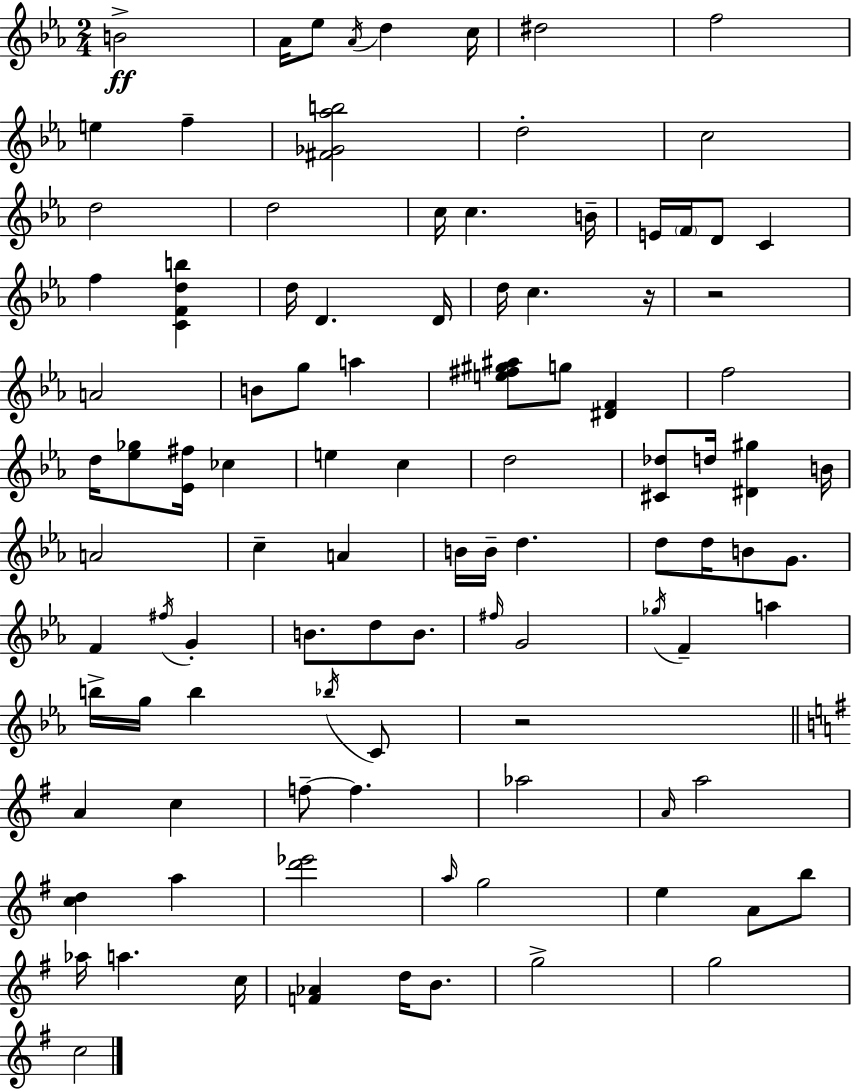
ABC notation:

X:1
T:
M:2/4
L:1/8
K:Cm
!ff!!accent!=B4 | A/2 e {/A/2} d2 c/2 | ^d4 | f4 |
=e2 !tenuto!f2 | [^F_Ga=b]4 | .d4 | c4 |
d4 | d4 | c/2 c3 !tenuto!=B/2 | =E/2 F/2 D C2 |
f2 [CFd=b]2 | d/2 D3 D/2 | d/2 c3 z/2 | z4 |
=A4 | =B g =a2 | [=e^f^g^a] =g [^D=F]2 | f4 |
d/2 [e_g] [E^f]/2 _c2 | =e2 c2 | d4 | [^C_d] =d/2 [^D^g]2 =B/2 |
=A4 | !tenuto!c2 =A2 | =B/2 !tenuto!=B/2 d3 | d d/2 =B G3/2 |
F2 {/^f/2} .G2 | =B3/2 d =B3/2 | {^f/2} G4 | {/_g/2} !tenuto!F2 =a2 |
!accent!=b/2 g/2 =b2 {/_b/2} C | z4 ||
K:G
A2 c2 | !tenuto!=f- =f3 | _a4 | {A/2} a4 |
[cd]2 a2 | [d'_e']4 | {a/2} g4 | e2 A b |
_a/2 =a3 c/2 | [=F_A]2 d/2 B3/2 | !accent!g4 | g4 |
c4 |]